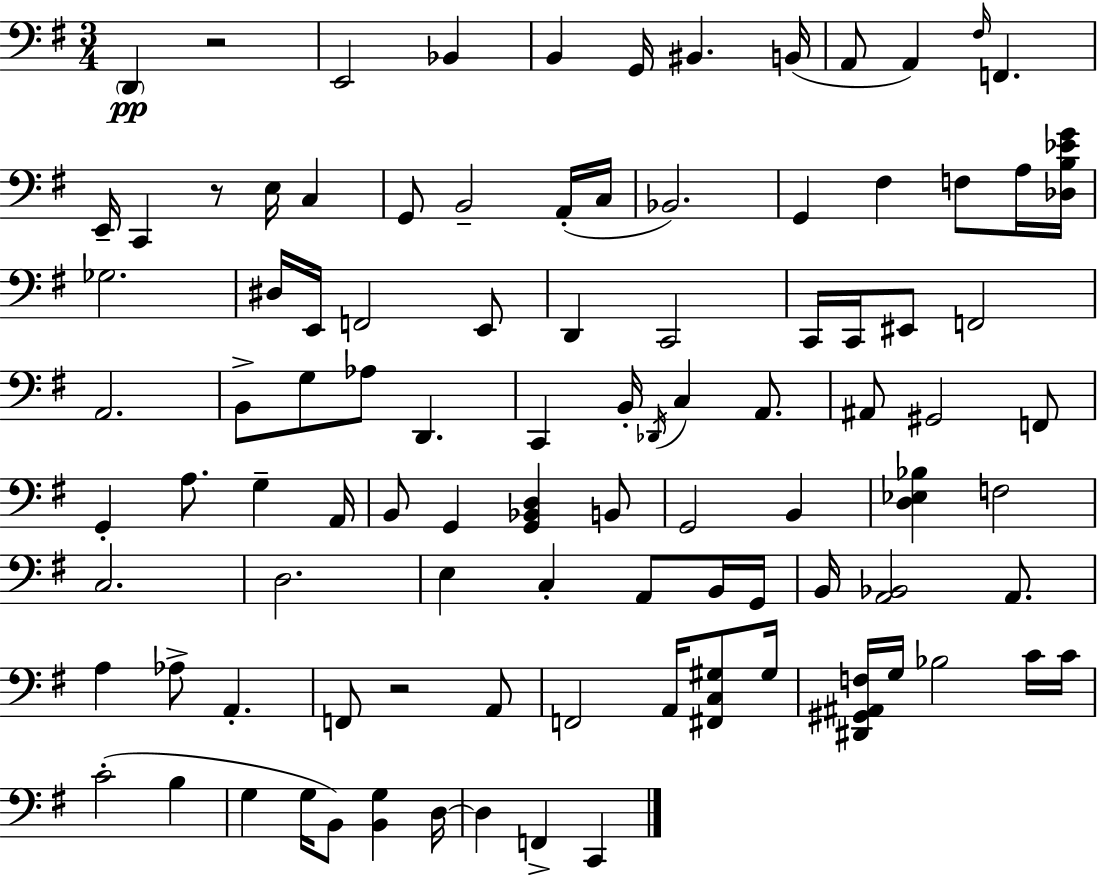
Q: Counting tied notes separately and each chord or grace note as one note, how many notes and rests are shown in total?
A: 98